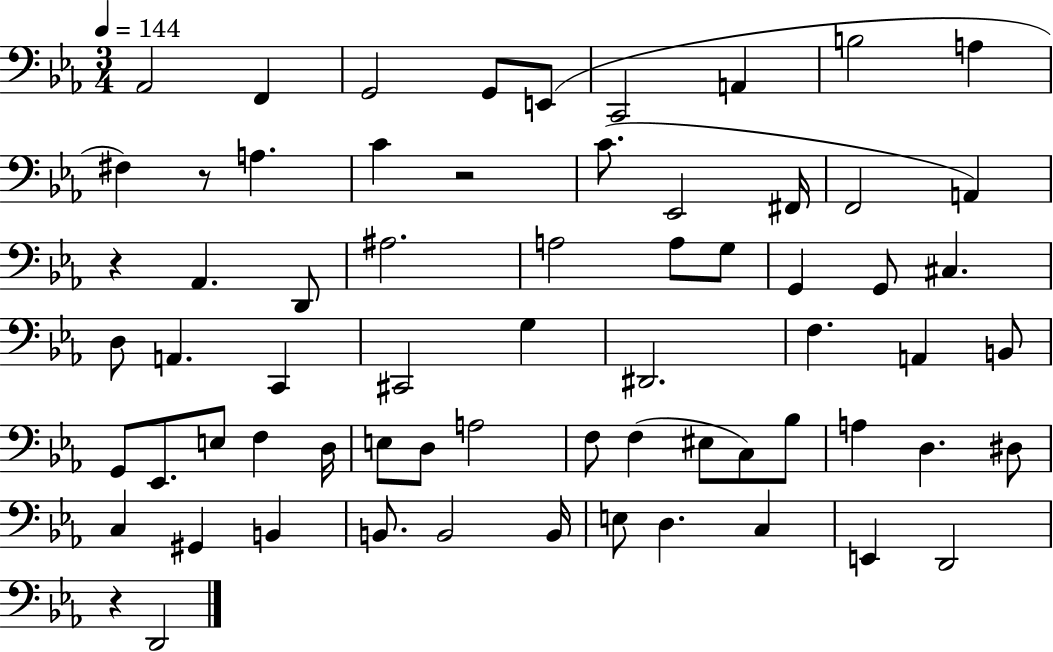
X:1
T:
M:3/4
L:1/8
Q:1/4=144
K:Eb clef=bass
A,,4 F,,2 | G,,4 G,, (=E,, | C,,4 =A,,2 | =B,4 =A,2 |
^F,2) z =A,3 | C2 z4 | (C3/2 E,,4 ^F,,/2 | F,,4 =A,,2) |
z2 A,,3 D,, | ^A,6 | =A,4 =A, G, | G,,2 G,, ^C,3 |
D, =A,,3 C,,2 | ^C,,4 G,2 | ^D,,6 | F,3 =A,,2 =B,, |
G,, E,,3/2 =E, F,2 D,/2 | =E, D, =A,4 | F, (F,2 ^E, C,) B, | =A,2 D,3 ^D, |
C,2 ^G,,2 =B,,2 | =B,,3/2 =B,,4 =B,,/2 | =E, D,3 C,2 | =E,,2 D,,4 |
z2 D,,4 |]